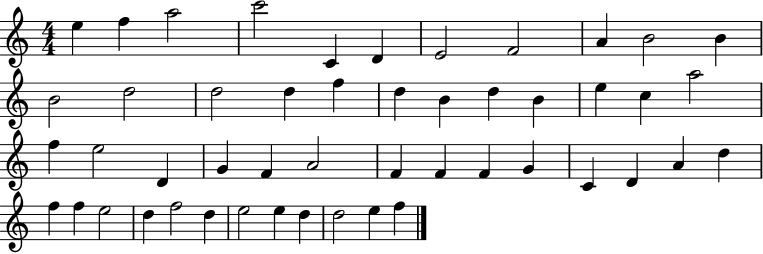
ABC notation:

X:1
T:
M:4/4
L:1/8
K:C
e2 f2 a4 | c'4 C2 D2 | E4 F4 | A2 B4 B2 |
B4 d4 | d4 d2 f2 | d2 B2 d2 B2 | e2 c2 a4 |
f2 e4 D2 | G2 F2 A4 | F2 F2 F2 G2 | C2 D2 A2 d2 |
f2 f2 e4 | d2 f4 d2 | e4 e2 d2 | d4 e2 f2 |]